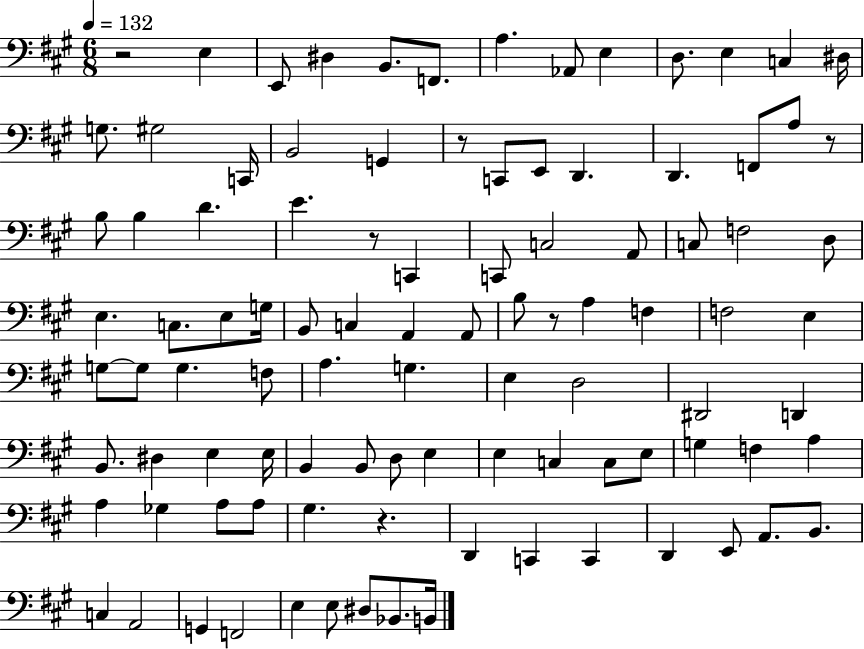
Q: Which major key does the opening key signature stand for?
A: A major